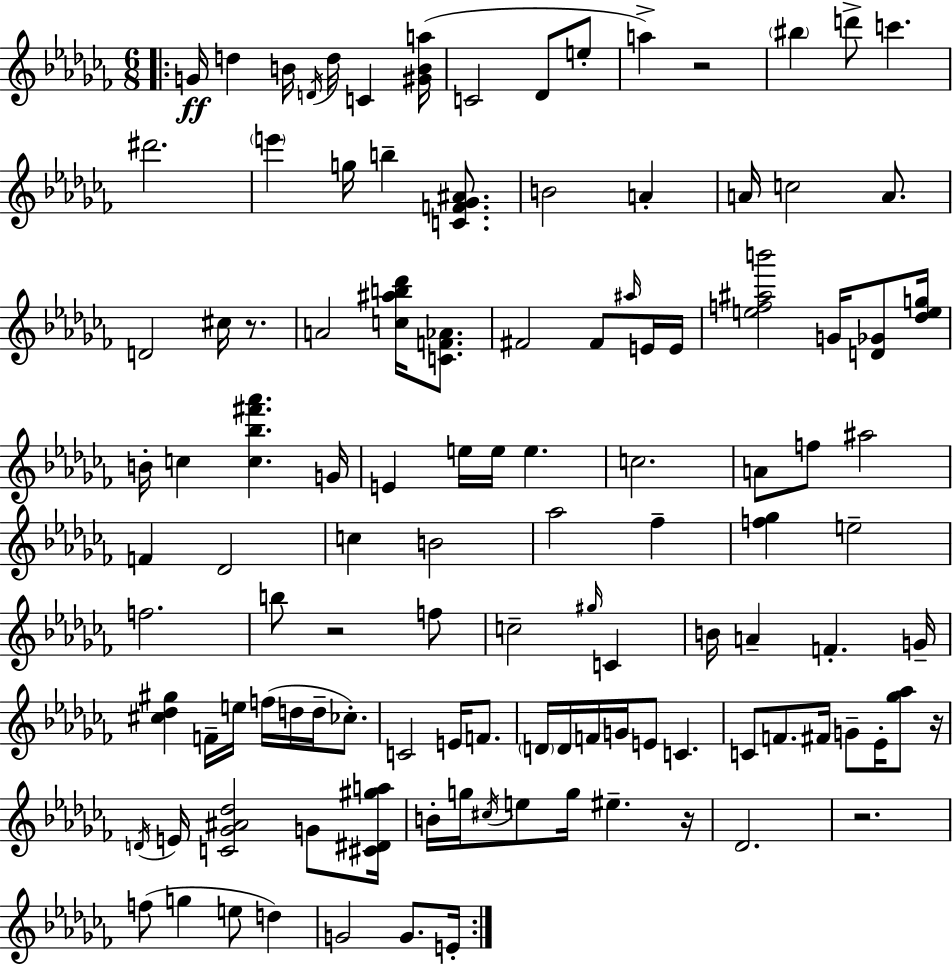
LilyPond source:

{
  \clef treble
  \numericTimeSignature
  \time 6/8
  \key aes \minor
  \repeat volta 2 { \bar ".|:" g'16\ff d''4 b'16 \acciaccatura { d'16 } d''16 c'4 <gis' b' a''>16( | c'2 des'8 e''8-. | a''4->) r2 | \parenthesize bis''4 d'''8-> c'''4. | \break dis'''2. | \parenthesize e'''4 g''16 b''4-- <c' f' ges' ais'>8. | b'2 a'4-. | a'16 c''2 a'8. | \break d'2 cis''16 r8. | a'2 <c'' ais'' b'' des'''>16 <c' f' aes'>8. | fis'2 fis'8 \grace { ais''16 } e'16 e'16 | <e'' f'' ais'' b'''>2 g'16 <d' ges'>8 <des'' e'' g''>16 | \break b'16-. c''4 <c'' bes'' fis''' aes'''>4. g'16 | e'4 e''16 e''16 e''4. | c''2. | a'8 f''8 ais''2 | \break f'4 des'2 | c''4 b'2 | aes''2 fes''4-- | <f'' ges''>4 e''2-- | \break f''2. | b''8 r2 f''8 | c''2-- \grace { gis''16 } c'4 | b'16 a'4-- f'4.-. g'16-- | \break <cis'' des'' gis''>4 f'16-- e''16 f''16( d''16 d''16-- ces''8.-.) | c'2 e'16 f'8. | \parenthesize d'16 d'16 f'16 g'16 e'8 c'4. | c'8 f'8. fis'16 g'8-- ees'16-. <ges'' aes''>8 r16 | \break \acciaccatura { d'16 } e'16 <c' ges' ais' des''>2 g'8 <cis' dis' gis'' a''>16 | b'16-. g''16 \acciaccatura { cis''16 } e''8 g''16 eis''4.-- r16 | des'2. | r2. | \break f''8( g''4 e''8 d''4) | g'2 g'8. e'16-. | }
}